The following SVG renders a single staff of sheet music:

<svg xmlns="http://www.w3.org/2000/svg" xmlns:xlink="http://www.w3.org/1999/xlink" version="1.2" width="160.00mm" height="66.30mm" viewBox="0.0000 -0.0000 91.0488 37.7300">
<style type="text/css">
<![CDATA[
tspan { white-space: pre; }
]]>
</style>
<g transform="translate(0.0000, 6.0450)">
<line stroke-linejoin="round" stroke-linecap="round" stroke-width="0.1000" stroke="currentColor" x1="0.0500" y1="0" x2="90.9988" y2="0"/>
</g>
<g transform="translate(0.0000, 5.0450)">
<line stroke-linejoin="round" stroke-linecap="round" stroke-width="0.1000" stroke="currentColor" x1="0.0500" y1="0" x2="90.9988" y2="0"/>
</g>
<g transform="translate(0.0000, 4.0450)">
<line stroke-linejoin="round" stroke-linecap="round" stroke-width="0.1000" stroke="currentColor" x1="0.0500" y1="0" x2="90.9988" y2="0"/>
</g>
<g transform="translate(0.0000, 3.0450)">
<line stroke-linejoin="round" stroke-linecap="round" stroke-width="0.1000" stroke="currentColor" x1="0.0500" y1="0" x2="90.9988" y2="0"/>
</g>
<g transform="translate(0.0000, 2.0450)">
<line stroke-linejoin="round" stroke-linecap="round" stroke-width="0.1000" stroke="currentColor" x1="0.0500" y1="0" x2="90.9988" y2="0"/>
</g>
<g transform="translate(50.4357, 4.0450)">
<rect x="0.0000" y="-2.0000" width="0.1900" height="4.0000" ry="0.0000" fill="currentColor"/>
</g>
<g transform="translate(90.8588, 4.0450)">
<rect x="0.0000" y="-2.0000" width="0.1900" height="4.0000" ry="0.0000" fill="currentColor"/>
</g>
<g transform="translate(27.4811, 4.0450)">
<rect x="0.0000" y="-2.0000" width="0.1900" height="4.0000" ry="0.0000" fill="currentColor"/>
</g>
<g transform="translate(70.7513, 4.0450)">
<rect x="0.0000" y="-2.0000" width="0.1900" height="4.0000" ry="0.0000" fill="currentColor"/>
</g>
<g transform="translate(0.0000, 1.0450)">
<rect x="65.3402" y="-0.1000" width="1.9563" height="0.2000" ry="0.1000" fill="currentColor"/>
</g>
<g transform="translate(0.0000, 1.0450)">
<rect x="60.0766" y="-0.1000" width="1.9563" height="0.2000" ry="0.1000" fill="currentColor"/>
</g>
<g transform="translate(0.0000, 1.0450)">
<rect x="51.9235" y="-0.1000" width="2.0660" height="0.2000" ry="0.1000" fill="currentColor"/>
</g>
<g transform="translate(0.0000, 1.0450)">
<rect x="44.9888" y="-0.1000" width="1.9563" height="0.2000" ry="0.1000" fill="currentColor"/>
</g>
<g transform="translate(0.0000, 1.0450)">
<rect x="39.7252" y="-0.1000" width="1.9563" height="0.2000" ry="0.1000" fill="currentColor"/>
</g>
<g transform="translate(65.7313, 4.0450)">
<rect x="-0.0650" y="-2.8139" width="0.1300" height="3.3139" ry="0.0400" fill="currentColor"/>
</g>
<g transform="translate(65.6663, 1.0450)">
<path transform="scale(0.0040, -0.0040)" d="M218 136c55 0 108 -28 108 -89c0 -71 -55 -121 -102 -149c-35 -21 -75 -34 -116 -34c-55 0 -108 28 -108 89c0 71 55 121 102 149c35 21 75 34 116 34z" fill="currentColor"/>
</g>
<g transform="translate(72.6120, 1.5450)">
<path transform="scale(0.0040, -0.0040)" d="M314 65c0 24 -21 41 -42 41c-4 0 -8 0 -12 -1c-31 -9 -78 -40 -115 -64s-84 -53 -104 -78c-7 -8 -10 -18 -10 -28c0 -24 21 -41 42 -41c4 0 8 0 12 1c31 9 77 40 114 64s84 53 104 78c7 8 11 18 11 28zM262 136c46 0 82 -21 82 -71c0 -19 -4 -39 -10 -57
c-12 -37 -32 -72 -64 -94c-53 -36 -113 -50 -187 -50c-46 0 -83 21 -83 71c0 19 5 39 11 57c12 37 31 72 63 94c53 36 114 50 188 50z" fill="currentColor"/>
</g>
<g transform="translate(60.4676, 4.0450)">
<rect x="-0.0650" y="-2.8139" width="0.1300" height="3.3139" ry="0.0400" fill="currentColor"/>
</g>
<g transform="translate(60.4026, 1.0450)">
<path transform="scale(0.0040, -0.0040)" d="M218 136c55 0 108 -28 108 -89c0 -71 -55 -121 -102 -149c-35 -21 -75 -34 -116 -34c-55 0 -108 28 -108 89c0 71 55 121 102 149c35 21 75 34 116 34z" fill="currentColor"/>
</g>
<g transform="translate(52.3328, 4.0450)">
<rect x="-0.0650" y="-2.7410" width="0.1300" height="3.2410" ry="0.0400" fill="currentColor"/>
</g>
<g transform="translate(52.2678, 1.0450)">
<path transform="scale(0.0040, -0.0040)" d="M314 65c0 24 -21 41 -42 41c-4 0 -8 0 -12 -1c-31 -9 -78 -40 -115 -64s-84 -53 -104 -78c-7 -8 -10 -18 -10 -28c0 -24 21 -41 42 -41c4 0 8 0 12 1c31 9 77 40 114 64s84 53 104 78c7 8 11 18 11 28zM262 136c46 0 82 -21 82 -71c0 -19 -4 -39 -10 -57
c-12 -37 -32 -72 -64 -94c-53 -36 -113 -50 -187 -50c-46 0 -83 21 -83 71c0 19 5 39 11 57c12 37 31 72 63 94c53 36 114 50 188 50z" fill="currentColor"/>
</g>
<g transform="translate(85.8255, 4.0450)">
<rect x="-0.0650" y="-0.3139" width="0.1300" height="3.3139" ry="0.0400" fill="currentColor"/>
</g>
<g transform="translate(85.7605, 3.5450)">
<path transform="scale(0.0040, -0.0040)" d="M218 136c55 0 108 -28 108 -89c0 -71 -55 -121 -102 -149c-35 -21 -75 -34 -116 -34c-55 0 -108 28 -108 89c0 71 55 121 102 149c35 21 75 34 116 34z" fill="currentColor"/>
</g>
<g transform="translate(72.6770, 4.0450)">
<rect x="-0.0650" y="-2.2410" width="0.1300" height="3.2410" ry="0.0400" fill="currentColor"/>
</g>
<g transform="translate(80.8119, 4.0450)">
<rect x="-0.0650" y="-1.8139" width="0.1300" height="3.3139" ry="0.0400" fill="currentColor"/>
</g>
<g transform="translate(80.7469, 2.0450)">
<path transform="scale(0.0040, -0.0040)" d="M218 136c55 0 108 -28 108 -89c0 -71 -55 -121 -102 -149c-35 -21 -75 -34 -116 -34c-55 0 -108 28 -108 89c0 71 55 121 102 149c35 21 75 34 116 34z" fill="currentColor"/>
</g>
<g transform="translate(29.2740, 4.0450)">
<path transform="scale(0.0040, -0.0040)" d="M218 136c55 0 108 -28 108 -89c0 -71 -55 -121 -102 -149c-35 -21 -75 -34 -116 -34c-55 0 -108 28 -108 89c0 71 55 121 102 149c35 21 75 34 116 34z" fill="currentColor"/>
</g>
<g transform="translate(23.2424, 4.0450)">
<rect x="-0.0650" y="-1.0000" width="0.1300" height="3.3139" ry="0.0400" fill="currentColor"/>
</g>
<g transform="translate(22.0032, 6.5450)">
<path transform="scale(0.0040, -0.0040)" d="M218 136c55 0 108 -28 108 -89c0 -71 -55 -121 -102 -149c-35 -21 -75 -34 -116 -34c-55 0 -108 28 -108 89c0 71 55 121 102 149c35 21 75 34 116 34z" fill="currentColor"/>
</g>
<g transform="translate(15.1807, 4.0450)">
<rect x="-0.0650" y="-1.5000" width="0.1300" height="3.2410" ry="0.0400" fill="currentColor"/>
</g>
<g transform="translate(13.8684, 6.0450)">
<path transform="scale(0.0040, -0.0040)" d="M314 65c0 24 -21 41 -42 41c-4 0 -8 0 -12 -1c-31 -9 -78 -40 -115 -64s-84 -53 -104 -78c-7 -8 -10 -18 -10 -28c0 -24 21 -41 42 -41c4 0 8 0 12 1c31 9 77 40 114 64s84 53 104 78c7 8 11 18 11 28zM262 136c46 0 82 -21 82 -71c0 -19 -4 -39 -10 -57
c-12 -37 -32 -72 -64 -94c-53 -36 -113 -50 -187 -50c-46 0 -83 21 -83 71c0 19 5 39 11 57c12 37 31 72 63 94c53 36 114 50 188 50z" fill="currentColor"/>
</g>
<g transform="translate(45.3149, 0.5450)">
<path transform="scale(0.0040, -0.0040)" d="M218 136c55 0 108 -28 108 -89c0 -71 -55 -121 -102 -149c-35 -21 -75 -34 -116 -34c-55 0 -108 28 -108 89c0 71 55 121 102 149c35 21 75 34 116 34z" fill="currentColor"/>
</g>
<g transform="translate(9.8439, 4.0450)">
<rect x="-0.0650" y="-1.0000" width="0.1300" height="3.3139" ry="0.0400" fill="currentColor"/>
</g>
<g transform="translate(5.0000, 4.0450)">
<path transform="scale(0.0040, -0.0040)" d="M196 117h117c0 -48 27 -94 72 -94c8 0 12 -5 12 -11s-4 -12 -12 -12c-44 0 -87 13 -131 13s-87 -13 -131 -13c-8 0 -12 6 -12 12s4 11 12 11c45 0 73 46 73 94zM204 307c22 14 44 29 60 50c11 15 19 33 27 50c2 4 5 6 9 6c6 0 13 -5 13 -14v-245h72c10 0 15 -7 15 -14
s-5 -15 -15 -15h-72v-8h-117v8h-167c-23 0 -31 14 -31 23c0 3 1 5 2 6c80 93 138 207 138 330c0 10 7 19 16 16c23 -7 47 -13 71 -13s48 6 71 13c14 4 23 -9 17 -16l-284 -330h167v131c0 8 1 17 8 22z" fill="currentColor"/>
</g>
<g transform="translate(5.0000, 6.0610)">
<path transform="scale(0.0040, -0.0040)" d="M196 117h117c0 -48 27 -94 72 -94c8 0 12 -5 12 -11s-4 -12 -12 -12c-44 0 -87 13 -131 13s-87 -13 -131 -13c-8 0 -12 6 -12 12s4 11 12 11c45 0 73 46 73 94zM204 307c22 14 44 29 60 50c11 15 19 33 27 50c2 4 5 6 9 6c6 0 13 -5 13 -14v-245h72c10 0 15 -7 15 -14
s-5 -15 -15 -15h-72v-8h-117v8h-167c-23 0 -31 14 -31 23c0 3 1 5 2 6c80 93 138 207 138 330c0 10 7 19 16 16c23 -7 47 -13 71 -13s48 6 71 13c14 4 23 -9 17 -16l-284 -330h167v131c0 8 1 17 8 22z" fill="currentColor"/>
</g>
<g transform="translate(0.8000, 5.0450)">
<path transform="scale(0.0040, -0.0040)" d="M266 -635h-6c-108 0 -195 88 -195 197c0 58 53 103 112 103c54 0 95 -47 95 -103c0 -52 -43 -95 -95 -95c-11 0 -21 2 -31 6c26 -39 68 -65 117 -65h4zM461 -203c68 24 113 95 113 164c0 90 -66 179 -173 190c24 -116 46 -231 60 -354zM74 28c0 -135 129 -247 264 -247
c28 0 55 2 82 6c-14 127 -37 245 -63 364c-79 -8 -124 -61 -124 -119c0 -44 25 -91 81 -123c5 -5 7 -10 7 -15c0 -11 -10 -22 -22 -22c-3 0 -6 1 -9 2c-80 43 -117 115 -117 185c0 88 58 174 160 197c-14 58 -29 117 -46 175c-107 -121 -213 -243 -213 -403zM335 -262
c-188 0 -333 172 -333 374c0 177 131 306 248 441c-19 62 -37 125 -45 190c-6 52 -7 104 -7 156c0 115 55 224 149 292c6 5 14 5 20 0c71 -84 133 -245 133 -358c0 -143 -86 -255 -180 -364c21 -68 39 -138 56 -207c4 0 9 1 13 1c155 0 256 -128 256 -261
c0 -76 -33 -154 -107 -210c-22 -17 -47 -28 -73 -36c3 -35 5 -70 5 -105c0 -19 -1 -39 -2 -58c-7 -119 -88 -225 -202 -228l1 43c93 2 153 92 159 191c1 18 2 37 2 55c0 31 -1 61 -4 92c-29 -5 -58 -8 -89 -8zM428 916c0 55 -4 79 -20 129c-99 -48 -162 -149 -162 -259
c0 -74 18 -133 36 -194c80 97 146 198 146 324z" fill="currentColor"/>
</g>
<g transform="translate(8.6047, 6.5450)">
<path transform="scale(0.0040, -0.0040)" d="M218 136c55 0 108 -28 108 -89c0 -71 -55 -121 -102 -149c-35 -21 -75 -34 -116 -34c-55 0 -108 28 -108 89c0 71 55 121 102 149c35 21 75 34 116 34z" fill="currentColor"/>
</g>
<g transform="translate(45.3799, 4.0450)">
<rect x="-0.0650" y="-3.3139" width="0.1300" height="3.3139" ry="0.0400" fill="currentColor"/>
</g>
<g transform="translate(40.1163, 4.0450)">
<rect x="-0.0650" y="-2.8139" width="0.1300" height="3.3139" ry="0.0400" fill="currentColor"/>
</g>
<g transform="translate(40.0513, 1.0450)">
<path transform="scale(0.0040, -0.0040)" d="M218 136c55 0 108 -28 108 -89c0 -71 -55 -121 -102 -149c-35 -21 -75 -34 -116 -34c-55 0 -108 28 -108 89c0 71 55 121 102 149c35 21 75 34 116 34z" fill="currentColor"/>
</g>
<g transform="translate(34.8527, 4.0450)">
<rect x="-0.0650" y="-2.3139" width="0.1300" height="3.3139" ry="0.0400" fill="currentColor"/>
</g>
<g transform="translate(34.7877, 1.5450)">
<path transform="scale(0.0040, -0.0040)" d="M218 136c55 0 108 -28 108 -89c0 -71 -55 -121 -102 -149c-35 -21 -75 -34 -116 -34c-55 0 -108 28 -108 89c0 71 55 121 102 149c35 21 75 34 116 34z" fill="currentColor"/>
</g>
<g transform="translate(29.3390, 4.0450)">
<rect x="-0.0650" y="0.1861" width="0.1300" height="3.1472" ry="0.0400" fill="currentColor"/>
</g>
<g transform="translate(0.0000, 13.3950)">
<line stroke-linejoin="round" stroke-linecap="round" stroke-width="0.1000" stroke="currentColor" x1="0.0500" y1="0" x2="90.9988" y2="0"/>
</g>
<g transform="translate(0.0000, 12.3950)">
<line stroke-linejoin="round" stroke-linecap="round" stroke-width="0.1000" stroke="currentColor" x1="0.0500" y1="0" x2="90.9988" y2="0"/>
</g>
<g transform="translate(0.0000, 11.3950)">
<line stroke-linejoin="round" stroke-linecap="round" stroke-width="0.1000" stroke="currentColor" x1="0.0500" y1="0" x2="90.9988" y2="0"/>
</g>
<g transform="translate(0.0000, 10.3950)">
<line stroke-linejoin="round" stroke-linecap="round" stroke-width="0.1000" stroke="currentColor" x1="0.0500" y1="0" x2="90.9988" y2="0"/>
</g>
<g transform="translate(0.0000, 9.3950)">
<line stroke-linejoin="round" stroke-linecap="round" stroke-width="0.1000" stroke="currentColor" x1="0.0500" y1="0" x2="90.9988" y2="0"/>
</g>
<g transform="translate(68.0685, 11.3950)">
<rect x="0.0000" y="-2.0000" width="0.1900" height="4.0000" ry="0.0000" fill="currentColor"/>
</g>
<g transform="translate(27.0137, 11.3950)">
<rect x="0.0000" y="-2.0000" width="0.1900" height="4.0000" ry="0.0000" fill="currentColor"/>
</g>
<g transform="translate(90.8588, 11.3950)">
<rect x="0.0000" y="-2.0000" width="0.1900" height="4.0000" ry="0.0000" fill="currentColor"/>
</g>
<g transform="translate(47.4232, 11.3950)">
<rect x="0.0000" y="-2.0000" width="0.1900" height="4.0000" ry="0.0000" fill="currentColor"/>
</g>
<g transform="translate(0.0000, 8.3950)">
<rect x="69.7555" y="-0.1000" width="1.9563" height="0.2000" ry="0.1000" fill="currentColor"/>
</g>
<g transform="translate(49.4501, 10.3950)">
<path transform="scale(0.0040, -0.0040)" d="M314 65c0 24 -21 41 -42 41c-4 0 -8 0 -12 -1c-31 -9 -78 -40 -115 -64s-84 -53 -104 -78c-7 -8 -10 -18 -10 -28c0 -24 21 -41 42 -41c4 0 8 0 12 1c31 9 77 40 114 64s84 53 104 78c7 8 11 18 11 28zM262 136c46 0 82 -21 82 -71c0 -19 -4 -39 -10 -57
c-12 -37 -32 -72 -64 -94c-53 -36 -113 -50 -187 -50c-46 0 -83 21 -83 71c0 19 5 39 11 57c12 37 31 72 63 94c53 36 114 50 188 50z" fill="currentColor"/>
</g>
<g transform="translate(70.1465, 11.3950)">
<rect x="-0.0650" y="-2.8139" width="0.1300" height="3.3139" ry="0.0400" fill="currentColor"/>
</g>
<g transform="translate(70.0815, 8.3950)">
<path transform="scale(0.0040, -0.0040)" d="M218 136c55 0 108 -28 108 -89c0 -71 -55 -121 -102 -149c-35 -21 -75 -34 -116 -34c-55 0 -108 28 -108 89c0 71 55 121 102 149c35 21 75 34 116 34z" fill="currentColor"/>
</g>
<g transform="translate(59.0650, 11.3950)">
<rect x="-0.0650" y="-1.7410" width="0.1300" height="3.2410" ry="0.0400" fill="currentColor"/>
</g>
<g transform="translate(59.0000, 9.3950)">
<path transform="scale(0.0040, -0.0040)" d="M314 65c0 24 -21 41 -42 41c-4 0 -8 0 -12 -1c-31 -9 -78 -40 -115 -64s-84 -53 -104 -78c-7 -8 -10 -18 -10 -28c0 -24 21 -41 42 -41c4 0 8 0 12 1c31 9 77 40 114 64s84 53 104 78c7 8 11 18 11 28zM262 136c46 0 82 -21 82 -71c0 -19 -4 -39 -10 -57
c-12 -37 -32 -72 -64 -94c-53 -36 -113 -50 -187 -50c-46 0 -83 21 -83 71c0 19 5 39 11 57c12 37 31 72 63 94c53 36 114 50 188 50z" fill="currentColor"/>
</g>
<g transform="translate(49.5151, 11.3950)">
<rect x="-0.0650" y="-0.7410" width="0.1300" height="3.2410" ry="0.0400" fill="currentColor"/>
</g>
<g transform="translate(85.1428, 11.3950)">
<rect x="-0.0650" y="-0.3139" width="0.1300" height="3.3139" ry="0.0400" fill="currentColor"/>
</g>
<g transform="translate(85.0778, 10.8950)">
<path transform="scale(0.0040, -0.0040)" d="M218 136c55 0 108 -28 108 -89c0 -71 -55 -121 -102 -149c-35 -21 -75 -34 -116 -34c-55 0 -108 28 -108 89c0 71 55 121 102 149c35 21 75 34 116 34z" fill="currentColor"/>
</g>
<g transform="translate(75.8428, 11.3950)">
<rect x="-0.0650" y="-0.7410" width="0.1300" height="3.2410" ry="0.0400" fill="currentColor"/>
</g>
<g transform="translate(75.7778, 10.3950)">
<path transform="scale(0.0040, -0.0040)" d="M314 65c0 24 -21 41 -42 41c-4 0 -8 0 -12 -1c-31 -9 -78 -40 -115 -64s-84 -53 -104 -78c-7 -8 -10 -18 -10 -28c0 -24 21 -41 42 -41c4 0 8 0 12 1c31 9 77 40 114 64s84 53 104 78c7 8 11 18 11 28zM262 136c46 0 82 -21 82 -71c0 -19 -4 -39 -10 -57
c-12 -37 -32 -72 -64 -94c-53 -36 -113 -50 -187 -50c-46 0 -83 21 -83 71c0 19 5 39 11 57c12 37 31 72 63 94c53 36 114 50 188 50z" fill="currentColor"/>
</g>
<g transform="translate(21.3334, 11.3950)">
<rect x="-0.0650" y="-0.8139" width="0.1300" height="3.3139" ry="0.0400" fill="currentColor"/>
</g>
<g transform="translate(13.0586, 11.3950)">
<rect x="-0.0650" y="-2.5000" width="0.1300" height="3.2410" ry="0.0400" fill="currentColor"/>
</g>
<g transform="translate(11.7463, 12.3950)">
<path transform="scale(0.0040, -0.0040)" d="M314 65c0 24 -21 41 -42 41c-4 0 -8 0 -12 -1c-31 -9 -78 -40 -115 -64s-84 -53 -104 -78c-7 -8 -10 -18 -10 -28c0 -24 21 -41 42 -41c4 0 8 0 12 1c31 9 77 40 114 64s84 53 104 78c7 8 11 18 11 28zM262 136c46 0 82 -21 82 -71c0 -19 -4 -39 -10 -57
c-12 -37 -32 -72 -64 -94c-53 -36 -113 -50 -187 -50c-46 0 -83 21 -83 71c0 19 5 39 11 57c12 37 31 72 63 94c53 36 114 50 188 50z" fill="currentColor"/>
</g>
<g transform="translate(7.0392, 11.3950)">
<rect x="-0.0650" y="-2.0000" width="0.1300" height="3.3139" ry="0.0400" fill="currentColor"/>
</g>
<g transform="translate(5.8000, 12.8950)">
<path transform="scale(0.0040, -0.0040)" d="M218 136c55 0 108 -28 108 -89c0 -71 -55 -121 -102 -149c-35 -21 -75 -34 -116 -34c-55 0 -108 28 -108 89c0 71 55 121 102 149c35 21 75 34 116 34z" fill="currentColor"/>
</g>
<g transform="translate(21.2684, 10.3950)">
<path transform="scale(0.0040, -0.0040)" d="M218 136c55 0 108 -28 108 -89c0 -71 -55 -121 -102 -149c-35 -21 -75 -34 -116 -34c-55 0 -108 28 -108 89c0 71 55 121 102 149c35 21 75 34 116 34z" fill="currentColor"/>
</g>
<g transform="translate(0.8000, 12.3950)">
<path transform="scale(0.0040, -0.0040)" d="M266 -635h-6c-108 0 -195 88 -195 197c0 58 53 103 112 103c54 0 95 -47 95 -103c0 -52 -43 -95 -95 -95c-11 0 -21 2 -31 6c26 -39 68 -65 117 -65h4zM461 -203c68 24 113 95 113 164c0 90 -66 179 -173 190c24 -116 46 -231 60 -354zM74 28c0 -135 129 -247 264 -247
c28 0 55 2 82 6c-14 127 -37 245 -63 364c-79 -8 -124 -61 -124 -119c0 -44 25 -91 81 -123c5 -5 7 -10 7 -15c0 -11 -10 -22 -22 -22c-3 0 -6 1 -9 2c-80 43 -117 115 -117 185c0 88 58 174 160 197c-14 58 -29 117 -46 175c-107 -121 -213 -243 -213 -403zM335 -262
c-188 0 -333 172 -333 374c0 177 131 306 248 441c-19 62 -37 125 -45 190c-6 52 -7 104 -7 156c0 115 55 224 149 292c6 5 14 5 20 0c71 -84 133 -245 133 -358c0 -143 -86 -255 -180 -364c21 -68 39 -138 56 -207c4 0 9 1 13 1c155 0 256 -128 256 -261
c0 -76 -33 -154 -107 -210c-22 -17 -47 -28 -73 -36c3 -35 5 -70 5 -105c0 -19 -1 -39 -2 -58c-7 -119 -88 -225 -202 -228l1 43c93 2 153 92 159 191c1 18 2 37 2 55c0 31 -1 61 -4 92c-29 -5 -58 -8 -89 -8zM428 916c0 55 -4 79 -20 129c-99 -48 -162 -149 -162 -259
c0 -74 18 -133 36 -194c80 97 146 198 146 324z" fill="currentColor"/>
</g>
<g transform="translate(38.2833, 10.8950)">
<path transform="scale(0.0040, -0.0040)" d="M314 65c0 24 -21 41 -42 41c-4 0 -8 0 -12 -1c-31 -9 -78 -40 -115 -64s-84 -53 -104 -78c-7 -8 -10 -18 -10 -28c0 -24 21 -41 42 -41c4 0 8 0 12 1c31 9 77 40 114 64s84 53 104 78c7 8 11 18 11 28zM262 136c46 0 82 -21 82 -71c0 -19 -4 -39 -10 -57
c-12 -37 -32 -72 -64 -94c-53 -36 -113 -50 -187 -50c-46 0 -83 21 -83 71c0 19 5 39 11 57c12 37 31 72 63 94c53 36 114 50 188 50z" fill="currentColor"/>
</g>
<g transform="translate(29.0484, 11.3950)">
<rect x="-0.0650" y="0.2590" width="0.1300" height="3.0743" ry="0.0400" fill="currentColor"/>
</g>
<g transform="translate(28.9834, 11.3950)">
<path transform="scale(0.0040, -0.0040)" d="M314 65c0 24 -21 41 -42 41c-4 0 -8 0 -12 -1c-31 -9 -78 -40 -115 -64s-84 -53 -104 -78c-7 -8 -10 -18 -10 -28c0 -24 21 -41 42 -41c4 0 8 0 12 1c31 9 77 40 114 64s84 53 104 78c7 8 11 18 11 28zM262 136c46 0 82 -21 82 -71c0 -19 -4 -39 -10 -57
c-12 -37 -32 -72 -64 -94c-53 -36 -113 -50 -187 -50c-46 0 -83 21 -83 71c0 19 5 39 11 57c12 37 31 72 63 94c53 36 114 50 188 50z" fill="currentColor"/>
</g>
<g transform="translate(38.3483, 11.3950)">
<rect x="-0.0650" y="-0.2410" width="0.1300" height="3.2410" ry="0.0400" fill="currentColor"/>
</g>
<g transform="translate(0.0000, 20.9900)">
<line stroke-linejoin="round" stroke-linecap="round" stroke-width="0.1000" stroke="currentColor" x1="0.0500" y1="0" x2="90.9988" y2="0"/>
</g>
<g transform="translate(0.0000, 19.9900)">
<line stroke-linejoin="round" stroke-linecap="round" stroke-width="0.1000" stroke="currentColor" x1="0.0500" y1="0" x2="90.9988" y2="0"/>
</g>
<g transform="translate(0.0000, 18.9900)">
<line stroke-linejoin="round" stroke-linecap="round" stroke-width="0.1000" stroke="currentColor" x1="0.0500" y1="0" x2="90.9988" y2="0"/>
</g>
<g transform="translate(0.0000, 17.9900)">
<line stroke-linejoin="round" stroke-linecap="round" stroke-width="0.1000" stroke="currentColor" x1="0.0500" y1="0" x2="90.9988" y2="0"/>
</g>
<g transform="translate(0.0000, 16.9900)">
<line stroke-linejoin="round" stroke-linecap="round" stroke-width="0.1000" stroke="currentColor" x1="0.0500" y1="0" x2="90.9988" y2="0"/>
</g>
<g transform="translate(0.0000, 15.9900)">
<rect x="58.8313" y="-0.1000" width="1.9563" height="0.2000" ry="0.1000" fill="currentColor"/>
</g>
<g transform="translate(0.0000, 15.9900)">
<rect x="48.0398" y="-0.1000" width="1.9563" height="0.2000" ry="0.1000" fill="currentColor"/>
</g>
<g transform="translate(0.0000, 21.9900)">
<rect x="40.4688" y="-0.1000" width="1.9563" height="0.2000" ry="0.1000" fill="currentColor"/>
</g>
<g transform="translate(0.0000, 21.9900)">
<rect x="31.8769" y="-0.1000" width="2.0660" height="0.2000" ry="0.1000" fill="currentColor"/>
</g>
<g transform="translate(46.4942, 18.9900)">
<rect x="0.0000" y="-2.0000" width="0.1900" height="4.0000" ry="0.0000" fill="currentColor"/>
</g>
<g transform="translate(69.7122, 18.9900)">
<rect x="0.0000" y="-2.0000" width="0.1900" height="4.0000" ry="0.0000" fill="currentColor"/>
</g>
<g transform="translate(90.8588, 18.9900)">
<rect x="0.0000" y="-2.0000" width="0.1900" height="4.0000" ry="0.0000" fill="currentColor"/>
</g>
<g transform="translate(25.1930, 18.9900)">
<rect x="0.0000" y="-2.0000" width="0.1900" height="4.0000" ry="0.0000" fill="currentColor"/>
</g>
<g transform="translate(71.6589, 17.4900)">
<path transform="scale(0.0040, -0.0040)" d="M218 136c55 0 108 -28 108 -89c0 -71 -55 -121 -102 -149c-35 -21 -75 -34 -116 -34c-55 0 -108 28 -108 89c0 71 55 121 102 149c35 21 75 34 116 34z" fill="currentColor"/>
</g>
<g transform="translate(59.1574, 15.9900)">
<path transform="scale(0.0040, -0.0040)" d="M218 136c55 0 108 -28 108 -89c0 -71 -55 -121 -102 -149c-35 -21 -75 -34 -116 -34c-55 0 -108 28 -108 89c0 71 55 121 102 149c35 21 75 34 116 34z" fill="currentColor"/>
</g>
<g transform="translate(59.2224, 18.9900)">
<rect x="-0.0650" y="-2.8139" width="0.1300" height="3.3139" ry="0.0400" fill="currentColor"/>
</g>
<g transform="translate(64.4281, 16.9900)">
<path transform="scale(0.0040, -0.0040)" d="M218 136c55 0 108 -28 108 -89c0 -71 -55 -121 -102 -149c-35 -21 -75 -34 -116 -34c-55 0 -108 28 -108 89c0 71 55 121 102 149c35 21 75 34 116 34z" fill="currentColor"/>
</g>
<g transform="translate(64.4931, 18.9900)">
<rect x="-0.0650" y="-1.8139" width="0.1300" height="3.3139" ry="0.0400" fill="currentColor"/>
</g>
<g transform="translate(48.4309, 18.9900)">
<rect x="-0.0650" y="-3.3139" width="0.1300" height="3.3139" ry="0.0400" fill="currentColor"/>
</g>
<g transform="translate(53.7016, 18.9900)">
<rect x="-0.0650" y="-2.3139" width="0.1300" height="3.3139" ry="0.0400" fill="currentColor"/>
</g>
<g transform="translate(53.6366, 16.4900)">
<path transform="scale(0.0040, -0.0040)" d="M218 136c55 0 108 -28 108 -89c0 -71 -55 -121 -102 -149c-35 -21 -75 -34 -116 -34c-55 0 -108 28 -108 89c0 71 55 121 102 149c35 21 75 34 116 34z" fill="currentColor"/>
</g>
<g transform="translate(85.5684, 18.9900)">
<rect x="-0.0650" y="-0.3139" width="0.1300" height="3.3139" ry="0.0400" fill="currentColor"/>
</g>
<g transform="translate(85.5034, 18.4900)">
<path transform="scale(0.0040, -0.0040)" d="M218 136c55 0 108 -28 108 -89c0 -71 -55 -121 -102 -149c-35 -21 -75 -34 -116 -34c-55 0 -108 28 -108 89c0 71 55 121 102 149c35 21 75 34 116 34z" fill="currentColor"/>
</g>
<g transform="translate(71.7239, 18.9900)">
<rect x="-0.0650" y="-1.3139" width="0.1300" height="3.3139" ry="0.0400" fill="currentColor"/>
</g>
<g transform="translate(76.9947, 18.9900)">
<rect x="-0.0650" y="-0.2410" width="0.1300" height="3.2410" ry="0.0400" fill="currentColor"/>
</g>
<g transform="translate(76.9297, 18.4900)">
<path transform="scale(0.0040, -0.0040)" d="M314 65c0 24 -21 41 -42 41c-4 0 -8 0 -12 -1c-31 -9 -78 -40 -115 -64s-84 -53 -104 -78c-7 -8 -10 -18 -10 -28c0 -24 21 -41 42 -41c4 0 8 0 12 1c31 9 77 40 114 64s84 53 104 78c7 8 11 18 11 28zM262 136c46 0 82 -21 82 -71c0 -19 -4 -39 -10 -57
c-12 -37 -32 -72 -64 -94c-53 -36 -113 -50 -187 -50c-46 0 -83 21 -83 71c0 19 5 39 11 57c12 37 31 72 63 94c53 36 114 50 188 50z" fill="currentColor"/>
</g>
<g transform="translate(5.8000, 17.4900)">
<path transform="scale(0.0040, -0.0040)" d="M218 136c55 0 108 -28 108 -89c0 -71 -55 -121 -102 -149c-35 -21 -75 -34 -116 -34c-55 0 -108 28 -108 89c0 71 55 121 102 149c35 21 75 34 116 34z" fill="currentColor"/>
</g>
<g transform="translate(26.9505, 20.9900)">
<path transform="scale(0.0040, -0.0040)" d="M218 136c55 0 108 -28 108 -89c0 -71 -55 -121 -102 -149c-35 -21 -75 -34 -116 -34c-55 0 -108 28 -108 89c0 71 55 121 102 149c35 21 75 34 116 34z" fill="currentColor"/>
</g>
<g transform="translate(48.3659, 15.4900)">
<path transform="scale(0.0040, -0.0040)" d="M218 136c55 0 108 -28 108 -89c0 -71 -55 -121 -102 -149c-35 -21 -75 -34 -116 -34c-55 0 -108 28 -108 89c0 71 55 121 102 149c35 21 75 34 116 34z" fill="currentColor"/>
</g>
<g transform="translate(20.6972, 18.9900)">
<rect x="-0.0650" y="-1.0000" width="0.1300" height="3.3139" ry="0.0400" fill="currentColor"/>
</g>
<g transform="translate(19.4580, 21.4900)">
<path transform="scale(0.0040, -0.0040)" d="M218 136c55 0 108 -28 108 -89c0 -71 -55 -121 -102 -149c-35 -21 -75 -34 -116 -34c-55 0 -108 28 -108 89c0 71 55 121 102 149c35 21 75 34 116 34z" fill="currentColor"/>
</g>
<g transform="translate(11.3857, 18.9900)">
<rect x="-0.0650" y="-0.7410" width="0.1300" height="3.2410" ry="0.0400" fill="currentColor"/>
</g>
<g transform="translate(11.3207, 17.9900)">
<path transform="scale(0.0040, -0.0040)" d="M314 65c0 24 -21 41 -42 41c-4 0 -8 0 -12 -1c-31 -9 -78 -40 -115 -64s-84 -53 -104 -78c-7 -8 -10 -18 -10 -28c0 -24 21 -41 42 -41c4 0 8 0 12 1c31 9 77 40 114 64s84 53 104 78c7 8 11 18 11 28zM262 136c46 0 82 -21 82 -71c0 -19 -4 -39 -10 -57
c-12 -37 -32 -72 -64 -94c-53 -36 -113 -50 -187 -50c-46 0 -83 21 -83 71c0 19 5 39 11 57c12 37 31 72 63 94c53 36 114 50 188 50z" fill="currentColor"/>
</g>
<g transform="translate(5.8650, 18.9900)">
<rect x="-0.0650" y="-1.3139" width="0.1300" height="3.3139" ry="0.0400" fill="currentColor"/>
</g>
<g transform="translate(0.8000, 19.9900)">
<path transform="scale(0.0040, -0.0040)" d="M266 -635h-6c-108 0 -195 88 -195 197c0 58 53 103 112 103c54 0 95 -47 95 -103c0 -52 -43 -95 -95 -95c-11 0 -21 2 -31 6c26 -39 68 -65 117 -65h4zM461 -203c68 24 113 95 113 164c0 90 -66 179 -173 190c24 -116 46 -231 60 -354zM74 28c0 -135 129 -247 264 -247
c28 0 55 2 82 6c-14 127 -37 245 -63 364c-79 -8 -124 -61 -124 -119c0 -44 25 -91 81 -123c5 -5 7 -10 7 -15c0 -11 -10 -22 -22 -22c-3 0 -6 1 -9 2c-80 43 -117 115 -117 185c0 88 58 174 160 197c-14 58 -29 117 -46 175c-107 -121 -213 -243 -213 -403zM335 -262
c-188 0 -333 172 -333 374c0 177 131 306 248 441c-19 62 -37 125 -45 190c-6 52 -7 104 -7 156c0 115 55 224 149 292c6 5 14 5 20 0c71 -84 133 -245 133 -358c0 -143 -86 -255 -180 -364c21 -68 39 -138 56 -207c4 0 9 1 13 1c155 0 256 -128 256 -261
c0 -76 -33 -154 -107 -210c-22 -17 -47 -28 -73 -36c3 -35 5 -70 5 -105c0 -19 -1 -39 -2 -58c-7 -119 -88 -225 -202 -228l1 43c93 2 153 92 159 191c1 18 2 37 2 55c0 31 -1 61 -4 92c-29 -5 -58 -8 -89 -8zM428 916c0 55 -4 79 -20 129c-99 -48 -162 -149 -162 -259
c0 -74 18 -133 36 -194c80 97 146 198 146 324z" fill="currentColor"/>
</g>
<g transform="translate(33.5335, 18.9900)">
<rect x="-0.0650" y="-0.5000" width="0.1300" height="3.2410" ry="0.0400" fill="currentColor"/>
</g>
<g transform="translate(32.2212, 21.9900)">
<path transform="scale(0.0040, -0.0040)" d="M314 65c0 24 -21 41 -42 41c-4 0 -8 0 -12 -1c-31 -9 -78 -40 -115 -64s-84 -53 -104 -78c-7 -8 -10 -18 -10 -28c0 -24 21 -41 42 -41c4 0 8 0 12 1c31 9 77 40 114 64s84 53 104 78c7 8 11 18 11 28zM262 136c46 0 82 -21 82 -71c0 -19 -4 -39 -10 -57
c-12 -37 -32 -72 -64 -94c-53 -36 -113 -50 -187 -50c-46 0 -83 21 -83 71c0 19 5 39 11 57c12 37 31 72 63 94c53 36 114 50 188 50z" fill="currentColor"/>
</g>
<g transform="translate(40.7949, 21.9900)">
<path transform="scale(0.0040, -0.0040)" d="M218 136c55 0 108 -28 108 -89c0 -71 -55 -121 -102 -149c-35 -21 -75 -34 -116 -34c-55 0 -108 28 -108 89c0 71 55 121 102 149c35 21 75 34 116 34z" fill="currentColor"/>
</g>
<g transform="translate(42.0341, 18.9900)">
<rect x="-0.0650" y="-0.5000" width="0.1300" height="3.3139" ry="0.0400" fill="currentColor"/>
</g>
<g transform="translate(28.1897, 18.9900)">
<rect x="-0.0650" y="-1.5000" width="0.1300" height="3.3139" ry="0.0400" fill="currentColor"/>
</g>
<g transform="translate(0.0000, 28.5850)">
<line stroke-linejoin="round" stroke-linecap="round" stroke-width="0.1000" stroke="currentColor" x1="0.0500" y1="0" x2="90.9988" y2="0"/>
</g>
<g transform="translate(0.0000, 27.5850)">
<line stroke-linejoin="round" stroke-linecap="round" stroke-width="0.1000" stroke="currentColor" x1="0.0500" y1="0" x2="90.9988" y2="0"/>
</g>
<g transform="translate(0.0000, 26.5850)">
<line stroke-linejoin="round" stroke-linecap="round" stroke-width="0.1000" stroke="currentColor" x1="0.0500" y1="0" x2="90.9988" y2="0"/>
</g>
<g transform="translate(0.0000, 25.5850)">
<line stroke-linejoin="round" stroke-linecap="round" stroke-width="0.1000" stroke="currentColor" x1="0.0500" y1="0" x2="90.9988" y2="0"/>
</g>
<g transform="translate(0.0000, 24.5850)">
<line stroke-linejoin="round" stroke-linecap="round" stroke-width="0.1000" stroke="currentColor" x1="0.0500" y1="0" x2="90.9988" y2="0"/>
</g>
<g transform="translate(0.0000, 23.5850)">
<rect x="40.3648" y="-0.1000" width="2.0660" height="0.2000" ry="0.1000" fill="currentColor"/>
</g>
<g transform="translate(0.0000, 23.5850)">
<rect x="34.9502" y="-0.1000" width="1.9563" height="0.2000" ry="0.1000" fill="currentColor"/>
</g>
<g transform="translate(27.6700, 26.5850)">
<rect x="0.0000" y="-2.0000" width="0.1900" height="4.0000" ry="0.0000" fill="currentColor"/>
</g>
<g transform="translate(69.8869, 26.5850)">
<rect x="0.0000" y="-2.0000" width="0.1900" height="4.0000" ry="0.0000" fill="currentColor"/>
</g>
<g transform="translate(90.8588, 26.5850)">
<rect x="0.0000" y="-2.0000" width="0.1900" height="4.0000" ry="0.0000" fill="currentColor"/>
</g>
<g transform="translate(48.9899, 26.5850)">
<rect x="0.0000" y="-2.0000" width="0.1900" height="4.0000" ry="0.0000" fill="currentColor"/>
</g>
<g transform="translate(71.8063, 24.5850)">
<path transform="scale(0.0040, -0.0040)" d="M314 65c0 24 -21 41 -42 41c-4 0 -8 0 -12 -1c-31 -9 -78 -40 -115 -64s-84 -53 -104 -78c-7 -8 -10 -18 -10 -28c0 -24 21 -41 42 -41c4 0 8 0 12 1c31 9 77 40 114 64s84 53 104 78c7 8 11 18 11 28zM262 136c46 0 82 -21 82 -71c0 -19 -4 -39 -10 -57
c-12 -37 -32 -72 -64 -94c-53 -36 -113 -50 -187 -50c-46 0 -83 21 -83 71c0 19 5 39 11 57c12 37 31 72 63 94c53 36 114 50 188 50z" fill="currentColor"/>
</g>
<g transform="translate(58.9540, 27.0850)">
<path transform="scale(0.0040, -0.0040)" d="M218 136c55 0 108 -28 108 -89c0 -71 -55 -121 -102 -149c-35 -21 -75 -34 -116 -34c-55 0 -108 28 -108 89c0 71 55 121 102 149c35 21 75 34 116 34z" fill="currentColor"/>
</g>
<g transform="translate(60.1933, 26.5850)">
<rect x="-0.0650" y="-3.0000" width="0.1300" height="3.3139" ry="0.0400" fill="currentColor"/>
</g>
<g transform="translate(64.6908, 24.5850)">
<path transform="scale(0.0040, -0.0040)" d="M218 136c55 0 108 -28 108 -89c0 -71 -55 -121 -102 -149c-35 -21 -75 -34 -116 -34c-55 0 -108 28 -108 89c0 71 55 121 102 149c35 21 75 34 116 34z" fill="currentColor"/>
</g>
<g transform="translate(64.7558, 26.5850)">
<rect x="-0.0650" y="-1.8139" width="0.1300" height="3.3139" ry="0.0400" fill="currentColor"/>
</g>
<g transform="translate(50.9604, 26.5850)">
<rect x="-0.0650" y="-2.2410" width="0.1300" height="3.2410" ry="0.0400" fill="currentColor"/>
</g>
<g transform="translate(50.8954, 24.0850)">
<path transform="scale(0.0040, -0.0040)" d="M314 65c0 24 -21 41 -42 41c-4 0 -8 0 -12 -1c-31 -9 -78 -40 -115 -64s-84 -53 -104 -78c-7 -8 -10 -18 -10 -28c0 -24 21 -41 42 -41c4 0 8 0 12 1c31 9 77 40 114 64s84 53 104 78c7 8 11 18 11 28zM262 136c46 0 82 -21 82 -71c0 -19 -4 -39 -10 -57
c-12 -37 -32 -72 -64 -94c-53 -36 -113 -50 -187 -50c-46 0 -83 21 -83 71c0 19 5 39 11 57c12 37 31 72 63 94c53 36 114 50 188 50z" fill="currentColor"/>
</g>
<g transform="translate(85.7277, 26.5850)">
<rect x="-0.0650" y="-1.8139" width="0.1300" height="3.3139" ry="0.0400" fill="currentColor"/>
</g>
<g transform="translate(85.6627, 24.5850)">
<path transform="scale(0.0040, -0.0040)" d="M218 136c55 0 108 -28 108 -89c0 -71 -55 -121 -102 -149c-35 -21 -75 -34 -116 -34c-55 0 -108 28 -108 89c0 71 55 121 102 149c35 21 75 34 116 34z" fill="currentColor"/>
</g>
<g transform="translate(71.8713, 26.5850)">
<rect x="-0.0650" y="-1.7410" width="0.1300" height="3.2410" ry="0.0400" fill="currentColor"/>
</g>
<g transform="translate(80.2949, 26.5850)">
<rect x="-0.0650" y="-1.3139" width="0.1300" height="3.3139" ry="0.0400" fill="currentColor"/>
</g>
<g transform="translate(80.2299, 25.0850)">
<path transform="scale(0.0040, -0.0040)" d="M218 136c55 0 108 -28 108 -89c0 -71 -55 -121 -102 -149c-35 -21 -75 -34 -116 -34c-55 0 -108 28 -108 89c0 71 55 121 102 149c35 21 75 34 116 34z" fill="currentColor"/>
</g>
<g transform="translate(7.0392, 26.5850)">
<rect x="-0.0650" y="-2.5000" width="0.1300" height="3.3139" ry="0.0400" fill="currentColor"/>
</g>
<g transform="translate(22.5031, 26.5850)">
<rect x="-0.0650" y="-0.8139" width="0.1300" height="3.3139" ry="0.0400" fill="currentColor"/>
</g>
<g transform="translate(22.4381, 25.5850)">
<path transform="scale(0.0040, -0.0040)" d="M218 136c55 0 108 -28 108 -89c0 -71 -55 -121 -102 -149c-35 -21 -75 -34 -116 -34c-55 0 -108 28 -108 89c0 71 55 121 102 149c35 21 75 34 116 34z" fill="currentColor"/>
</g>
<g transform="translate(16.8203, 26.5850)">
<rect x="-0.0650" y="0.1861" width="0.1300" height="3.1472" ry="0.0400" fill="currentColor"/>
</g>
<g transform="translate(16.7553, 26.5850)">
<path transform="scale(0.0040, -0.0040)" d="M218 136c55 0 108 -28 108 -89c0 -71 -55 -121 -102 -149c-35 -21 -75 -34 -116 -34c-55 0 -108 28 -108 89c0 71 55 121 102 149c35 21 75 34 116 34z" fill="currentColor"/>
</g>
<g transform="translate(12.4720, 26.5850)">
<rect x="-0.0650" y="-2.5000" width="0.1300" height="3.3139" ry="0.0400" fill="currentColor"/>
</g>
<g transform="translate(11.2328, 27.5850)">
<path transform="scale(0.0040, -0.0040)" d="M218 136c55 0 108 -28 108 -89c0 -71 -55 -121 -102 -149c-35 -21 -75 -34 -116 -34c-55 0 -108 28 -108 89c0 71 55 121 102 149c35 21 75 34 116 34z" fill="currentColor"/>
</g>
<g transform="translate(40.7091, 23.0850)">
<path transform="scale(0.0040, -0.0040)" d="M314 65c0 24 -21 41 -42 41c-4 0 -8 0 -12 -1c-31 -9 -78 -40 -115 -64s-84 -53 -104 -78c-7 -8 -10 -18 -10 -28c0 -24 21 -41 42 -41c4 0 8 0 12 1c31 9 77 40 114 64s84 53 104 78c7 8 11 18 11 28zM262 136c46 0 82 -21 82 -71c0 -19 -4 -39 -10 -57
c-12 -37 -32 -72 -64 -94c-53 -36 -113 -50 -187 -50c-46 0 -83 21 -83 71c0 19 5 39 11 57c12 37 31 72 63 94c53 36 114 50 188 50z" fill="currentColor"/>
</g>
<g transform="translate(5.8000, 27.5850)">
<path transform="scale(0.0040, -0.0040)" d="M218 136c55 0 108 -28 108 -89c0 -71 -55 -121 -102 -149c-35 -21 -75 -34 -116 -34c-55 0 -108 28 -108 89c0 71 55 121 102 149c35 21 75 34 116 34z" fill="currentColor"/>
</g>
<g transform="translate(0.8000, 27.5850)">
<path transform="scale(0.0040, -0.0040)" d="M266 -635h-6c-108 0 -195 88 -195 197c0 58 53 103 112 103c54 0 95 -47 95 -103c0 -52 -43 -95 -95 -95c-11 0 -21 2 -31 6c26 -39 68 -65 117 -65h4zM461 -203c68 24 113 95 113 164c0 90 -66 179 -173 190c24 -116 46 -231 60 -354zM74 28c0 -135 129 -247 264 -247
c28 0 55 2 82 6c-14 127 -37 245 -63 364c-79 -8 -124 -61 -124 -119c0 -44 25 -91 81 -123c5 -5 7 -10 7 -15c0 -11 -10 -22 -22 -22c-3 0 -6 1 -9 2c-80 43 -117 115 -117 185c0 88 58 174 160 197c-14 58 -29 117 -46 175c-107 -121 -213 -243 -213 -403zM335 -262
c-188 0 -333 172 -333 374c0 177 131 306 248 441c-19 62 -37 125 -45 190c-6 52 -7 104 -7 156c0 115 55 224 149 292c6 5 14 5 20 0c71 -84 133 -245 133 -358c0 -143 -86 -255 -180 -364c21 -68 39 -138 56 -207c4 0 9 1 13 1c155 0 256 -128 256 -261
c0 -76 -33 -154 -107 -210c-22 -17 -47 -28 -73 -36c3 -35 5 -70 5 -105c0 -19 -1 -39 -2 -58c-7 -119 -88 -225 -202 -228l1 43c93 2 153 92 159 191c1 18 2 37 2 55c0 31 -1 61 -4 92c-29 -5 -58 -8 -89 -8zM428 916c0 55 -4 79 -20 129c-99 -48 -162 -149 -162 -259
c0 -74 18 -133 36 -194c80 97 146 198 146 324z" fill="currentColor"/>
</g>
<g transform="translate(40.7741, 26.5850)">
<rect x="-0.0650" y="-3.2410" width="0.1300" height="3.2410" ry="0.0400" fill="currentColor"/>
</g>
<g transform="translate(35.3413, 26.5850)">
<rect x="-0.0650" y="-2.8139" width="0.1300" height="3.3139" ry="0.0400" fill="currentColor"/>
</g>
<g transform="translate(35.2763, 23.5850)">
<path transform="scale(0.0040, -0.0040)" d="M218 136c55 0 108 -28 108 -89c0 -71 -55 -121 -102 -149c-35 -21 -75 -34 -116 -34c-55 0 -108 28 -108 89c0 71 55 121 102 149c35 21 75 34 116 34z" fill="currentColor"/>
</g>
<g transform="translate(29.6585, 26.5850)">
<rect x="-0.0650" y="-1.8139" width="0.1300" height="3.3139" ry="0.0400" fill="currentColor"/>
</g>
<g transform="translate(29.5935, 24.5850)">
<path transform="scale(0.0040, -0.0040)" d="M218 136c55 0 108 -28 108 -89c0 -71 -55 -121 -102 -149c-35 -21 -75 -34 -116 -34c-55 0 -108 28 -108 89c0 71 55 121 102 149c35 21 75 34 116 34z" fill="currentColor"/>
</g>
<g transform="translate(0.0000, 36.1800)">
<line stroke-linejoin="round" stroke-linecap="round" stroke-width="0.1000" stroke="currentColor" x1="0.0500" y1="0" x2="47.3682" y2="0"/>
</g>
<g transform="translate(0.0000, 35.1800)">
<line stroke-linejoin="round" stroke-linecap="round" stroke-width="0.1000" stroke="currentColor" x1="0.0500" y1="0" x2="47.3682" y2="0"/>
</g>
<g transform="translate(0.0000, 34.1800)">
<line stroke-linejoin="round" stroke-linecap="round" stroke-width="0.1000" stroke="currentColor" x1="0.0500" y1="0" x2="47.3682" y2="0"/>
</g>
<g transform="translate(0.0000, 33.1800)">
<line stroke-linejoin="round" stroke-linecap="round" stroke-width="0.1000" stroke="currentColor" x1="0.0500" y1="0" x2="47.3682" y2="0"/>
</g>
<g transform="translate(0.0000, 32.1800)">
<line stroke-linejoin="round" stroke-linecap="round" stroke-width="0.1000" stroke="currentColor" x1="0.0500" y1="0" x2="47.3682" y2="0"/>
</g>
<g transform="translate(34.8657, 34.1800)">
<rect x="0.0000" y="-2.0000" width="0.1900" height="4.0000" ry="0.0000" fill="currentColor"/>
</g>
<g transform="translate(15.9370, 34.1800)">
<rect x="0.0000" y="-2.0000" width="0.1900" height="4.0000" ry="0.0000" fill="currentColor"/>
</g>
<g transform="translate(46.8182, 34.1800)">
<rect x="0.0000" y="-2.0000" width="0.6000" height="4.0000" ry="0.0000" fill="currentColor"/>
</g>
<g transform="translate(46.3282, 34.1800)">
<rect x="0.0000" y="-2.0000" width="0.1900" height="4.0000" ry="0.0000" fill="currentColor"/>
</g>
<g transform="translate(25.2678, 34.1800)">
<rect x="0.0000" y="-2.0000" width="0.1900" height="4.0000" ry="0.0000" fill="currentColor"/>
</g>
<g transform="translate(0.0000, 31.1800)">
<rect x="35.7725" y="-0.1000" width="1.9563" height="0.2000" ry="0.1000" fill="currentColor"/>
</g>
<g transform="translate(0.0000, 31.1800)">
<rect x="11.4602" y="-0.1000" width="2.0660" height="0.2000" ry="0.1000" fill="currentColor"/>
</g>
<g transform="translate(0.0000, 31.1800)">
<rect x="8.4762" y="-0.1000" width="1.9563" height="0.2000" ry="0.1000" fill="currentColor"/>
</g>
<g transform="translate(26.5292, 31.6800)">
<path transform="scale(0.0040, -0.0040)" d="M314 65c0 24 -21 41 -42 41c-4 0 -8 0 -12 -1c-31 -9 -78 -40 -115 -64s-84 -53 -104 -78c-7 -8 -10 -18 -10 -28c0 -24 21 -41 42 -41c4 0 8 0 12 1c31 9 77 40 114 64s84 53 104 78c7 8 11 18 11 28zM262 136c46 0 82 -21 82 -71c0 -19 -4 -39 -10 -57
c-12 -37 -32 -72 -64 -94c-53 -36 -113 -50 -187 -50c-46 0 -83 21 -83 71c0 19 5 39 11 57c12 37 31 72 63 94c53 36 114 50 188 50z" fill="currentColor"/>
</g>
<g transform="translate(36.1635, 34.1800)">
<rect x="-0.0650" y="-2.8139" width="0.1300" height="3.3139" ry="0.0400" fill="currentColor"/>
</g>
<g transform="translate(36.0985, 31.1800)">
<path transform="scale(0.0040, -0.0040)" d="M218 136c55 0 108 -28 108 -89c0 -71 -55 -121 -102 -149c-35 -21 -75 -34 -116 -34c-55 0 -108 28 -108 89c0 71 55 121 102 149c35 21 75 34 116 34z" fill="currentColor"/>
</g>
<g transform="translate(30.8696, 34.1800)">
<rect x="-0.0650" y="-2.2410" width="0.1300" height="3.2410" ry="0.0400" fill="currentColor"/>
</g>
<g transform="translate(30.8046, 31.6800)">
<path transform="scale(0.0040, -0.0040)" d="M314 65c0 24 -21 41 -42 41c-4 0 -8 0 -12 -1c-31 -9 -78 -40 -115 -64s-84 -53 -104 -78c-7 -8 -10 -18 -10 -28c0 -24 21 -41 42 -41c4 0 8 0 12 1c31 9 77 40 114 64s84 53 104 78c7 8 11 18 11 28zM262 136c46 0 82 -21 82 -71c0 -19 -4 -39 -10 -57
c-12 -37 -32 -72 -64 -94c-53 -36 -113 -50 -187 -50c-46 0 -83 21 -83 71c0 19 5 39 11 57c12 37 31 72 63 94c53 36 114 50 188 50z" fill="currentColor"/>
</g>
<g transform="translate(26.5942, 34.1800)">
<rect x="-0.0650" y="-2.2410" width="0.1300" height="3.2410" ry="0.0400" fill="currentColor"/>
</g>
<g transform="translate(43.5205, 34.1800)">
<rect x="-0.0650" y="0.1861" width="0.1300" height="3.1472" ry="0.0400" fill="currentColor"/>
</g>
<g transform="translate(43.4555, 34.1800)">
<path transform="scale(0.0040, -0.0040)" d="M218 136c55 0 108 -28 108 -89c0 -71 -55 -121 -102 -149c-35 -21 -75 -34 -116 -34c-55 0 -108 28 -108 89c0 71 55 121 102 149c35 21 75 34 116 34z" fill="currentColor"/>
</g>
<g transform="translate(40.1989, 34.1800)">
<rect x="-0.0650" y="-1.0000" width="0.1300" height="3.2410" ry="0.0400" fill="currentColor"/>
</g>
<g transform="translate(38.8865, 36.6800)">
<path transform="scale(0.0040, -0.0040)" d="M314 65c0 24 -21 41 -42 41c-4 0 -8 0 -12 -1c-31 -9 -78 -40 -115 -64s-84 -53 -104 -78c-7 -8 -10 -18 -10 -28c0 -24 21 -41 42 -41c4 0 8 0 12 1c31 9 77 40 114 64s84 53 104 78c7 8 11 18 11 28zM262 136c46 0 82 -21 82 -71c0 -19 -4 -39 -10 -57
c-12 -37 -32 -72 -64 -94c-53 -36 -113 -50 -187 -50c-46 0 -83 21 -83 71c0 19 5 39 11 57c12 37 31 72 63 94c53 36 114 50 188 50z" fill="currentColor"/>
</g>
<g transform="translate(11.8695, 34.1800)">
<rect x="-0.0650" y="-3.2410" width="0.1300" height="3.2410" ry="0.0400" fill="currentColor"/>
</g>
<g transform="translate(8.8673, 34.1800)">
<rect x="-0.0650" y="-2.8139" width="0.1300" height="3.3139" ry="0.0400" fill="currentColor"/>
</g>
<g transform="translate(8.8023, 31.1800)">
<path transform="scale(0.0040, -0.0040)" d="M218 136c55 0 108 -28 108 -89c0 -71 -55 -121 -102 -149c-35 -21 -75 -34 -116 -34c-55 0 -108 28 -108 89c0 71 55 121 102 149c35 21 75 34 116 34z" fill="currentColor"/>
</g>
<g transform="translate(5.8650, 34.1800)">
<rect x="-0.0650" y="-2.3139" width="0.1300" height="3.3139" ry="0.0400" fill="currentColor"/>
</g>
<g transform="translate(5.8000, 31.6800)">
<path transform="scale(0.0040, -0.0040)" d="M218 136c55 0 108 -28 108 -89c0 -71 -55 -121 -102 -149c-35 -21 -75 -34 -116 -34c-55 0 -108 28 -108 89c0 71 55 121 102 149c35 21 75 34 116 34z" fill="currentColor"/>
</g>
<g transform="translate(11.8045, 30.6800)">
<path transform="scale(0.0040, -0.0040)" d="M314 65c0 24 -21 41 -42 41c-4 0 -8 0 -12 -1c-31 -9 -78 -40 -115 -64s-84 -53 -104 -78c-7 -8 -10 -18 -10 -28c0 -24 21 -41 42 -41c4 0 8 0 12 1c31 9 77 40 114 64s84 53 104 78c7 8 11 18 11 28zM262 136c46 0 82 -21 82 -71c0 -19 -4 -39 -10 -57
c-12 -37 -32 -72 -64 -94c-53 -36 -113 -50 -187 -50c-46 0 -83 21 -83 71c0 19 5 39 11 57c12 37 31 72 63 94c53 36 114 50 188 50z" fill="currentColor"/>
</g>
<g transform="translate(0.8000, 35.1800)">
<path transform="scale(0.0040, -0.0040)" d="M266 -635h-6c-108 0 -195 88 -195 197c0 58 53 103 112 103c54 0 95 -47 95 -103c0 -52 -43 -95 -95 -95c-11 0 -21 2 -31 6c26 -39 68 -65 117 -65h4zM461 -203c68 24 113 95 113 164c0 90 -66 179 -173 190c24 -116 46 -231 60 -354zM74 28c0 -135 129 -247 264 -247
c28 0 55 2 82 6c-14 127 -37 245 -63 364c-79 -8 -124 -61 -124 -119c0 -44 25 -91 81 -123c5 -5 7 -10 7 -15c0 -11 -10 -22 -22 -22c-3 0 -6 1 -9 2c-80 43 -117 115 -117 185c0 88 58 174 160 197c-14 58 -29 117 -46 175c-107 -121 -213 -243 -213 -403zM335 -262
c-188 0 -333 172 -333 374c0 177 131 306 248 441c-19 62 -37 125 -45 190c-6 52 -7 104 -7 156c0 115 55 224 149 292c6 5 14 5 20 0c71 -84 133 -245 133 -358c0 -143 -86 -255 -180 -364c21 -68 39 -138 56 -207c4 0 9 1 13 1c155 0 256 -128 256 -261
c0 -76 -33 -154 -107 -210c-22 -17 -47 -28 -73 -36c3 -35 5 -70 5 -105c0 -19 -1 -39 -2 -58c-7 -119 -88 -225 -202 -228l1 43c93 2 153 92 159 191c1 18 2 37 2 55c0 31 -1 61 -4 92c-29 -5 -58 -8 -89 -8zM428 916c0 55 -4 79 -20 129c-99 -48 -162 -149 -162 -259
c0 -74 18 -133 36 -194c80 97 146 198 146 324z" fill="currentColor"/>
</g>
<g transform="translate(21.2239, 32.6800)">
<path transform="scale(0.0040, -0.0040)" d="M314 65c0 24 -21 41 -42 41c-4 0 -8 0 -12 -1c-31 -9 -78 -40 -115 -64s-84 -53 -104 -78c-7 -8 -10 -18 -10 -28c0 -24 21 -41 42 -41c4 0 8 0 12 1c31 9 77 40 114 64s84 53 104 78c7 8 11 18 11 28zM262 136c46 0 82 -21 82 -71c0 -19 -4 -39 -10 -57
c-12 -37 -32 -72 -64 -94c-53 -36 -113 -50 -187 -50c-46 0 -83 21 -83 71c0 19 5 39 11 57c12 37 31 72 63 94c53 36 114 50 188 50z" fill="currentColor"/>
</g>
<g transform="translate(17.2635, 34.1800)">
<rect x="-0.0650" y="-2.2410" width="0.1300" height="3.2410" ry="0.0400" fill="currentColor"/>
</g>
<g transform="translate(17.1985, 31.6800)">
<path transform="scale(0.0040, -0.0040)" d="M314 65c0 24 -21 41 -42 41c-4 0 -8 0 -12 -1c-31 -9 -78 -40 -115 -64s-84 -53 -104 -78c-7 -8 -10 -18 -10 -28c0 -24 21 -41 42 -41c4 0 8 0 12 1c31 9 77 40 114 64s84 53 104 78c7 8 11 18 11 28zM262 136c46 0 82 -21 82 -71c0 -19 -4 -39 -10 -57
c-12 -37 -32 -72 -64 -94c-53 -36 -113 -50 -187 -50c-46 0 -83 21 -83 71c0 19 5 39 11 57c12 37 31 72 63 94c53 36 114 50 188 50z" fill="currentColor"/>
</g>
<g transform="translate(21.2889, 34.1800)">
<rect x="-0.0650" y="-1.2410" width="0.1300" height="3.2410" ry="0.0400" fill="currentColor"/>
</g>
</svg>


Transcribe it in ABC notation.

X:1
T:
M:4/4
L:1/8
K:C
D2 E4 D2 | B2 g2 a2 b2 | a4 a2 a2 | g4 f2 c2 |
F2 G4 d2 | B4 c4 | d4 f4 | a2 d4 c2 |
e2 d4 D2 | E2 C4 C2 | b2 g2 a2 f2 | e2 c4 c2 |
G2 G2 B2 d2 | f2 a2 b4 | g4 A2 f2 | f4 e2 f2 |
g2 a2 b4 | g4 e4 | g4 g4 | a2 D4 B2 |]